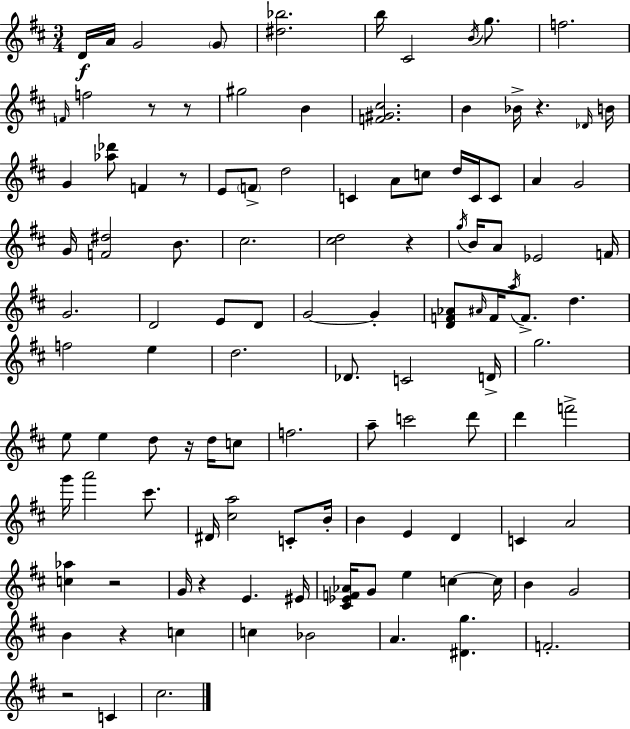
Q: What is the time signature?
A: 3/4